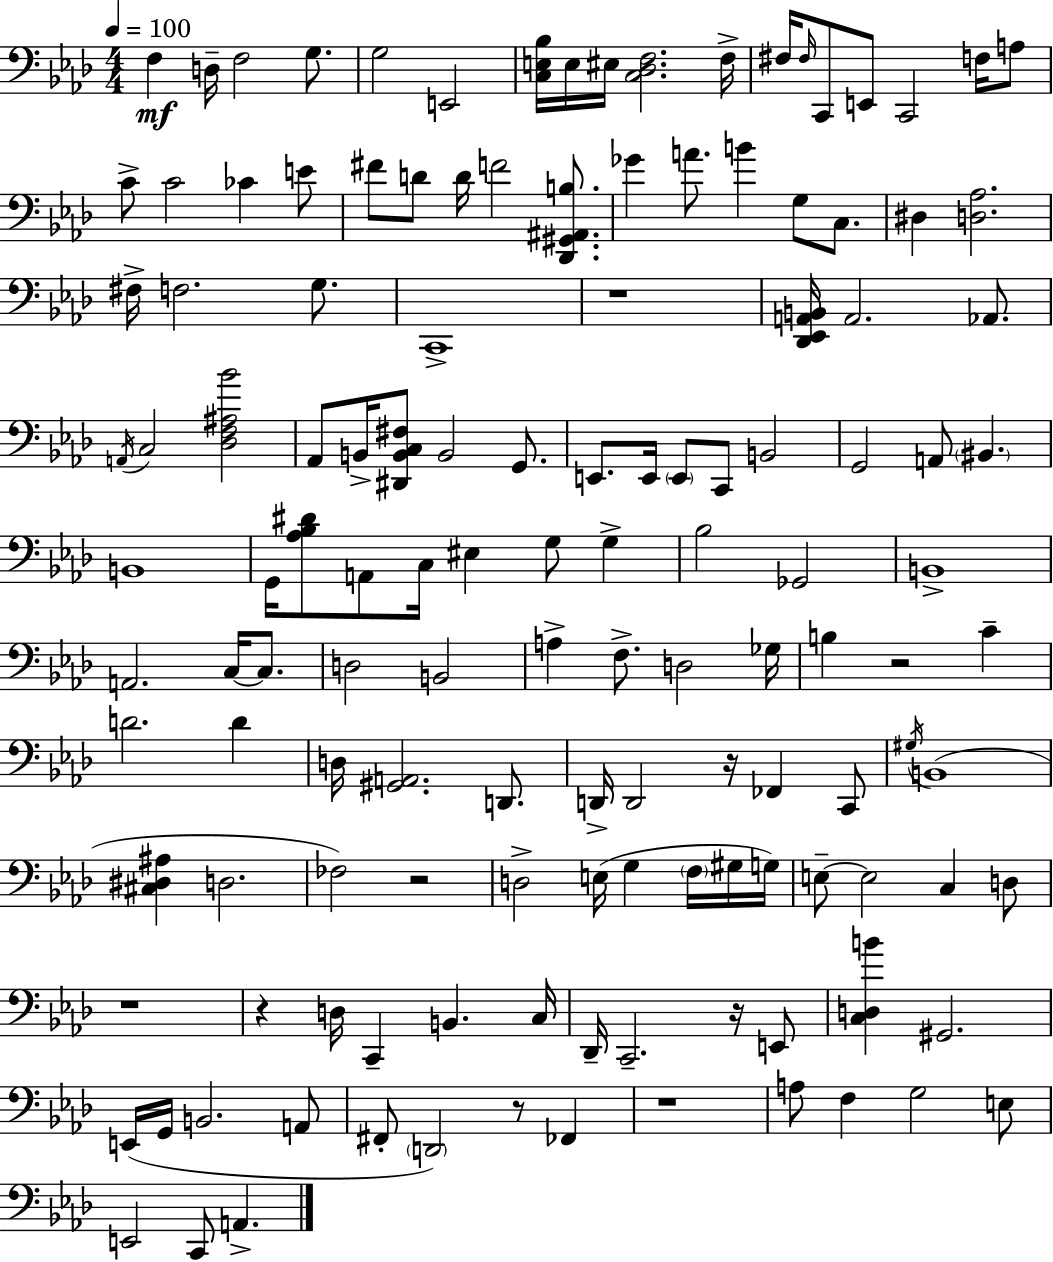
F3/q D3/s F3/h G3/e. G3/h E2/h [C3,E3,Bb3]/s E3/s E#3/s [C3,Db3,F3]/h. F3/s F#3/s {F#3/s} C2/e E2/e C2/h F3/s A3/e C4/e C4/h Cb4/q E4/e F#4/e D4/e D4/s F4/h [Db2,G#2,A#2,B3]/e. Gb4/q A4/e. B4/q G3/e C3/e. D#3/q [D3,Ab3]/h. F#3/s F3/h. G3/e. C2/w R/w [Db2,Eb2,A2,B2]/s A2/h. Ab2/e. {A2/s} C3/h [Db3,F3,A#3,Bb4]/h Ab2/e B2/s [D#2,B2,C3,F#3]/e B2/h G2/e. E2/e. E2/s E2/e C2/e B2/h G2/h A2/e B#2/q. B2/w G2/s [Ab3,Bb3,D#4]/e A2/e C3/s E#3/q G3/e G3/q Bb3/h Gb2/h B2/w A2/h. C3/s C3/e. D3/h B2/h A3/q F3/e. D3/h Gb3/s B3/q R/h C4/q D4/h. D4/q D3/s [G#2,A2]/h. D2/e. D2/s D2/h R/s Fb2/q C2/e {G#3/s} B2/w [C#3,D#3,A#3]/q D3/h. Fb3/h R/h D3/h E3/s G3/q F3/s G#3/s G3/s E3/e E3/h C3/q D3/e R/w R/q D3/s C2/q B2/q. C3/s Db2/s C2/h. R/s E2/e [C3,D3,B4]/q G#2/h. E2/s G2/s B2/h. A2/e F#2/e D2/h R/e Fb2/q R/w A3/e F3/q G3/h E3/e E2/h C2/e A2/q.